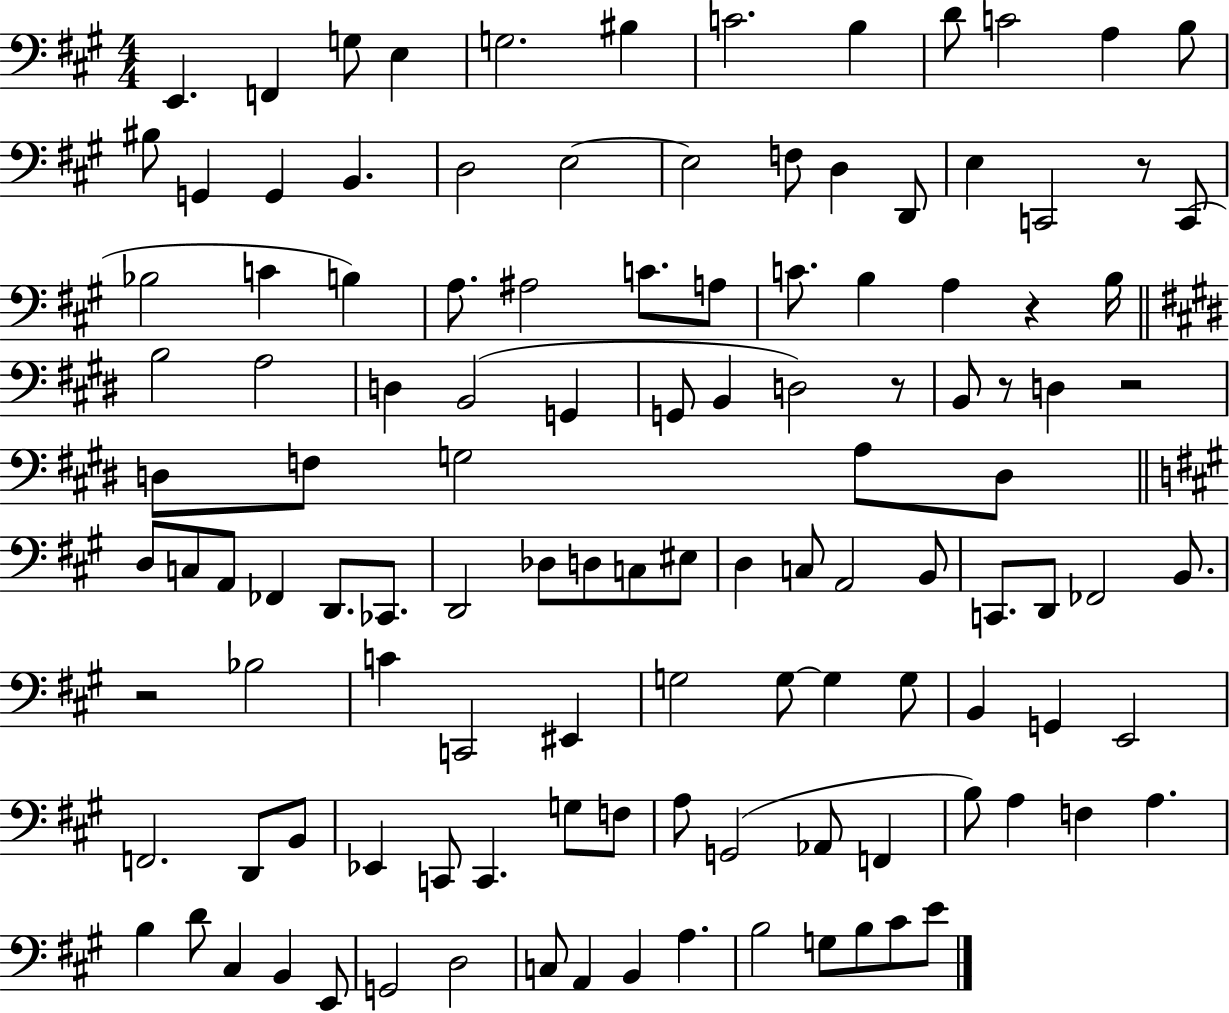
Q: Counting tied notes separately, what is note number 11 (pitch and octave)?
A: A3